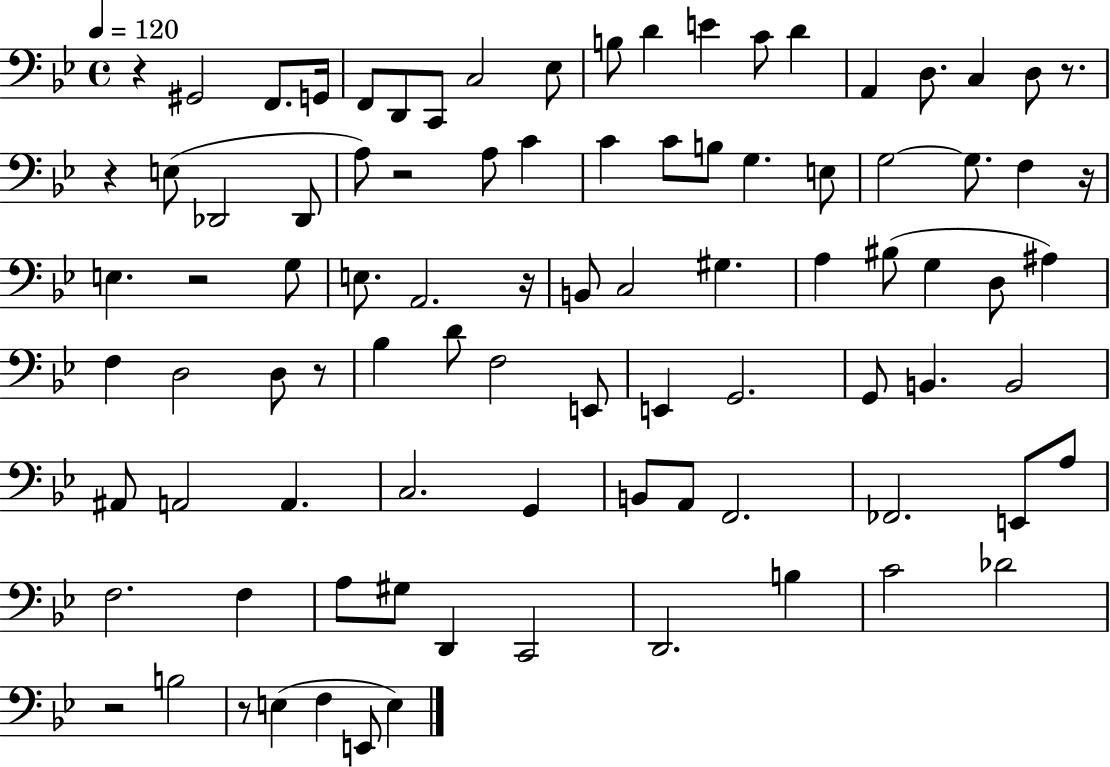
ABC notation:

X:1
T:
M:C
L:1/8
Q:1/4=120
K:Bb clef=bass
z2 ^G,,4 F,,3/2 =G,,/2 | F,, D,, C,, C,4 E, | =B, D2 =E2 C D2 | A,,2 D,3/2 C,2 D, z3/2 |
z2 (=E, _D,,4 _D,, | A,) z4 A, C2 | C2 C =B, G,3 =E, | G,4- G,3/2 F,2 z/2 |
=E,3 z4 G, | =E,3/2 A,,6 z/2 | =B,, C,4 ^G,3 | A,2 (^B, G,2 D, ^A,2) |
F,2 D,4 D, z | B,2 D F,4 =E,, | =E,,2 G,,6 | G,, =B,,3 =B,,4 |
^A,, =A,,4 =A,,3 | C,6 G,,2 | =B,, A,, F,,6 | _F,,6 =E,, A, |
F,6 F,2 | A, ^G, D,,2 C,,4 | D,,6 =B,2 | C4 _D4 |
z4 =B,4 | z (=E,2 F,2 =E,, =E,2) |]